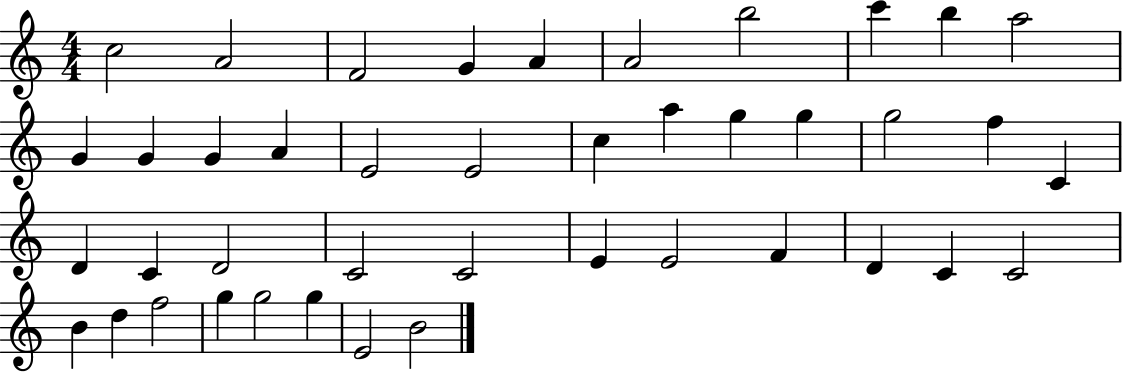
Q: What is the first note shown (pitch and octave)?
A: C5